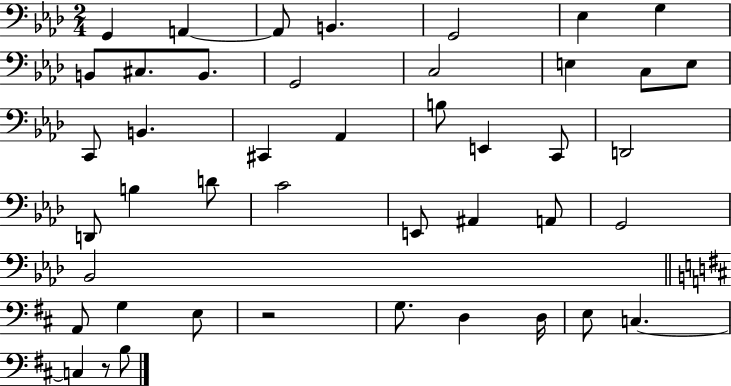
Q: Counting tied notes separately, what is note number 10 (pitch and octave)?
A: B2